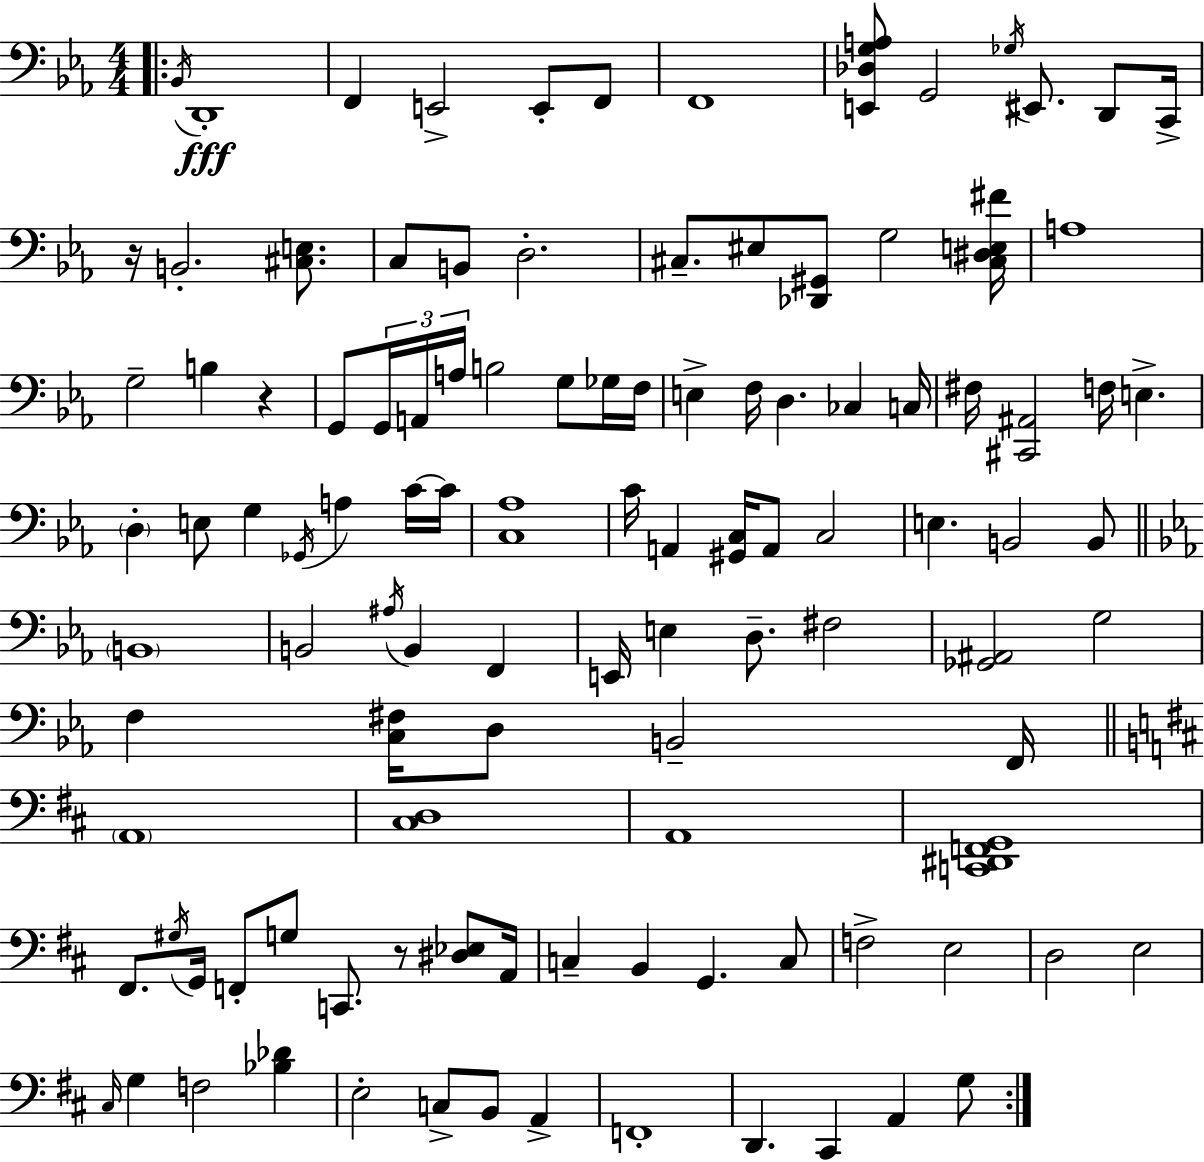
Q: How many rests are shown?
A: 3